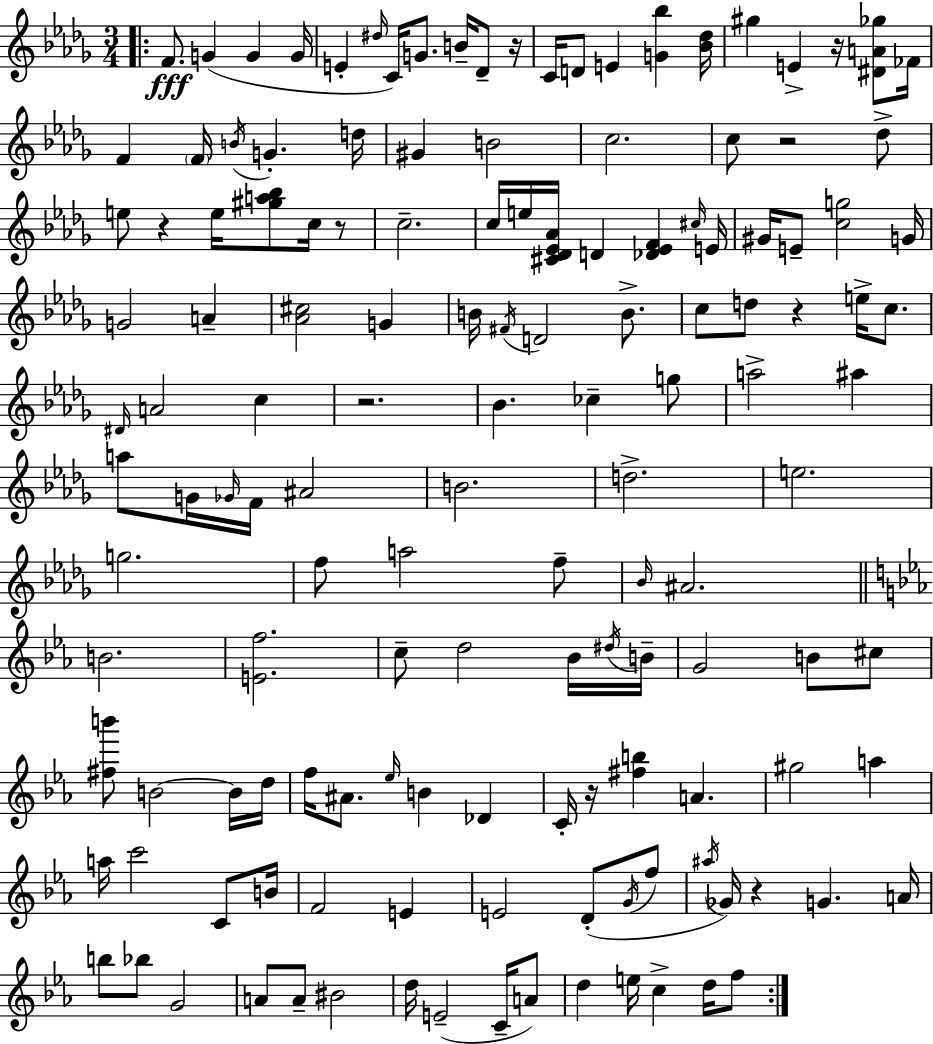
{
  \clef treble
  \numericTimeSignature
  \time 3/4
  \key bes \minor
  \repeat volta 2 { \bar ".|:" f'8.\fff g'4( g'4 g'16 | e'4-. \grace { dis''16 } c'16) g'8. b'16-- des'8-- r16 | c'16 d'8 e'4 <g' bes''>4 <bes' des''>16 | gis''4 e'4-> r16 <dis' a' ges''>8 fes'16 | \break f'4 \parenthesize f'16 \acciaccatura { b'16 } g'4.-. d''16 | gis'4 b'2 | c''2. | c''8 r2 des''8-> | \break e''8 r4 e''16 <gis'' a'' bes''>8 c''16 r8 | c''2.-- | c''16 e''16 <cis' des' ees' aes'>16 d'4 <des' ees' f'>4 \grace { cis''16 } e'16 | gis'16 e'8-- <c'' g''>2 g'16 | \break g'2 a'4-- | <aes' cis''>2 g'4 | b'16 \acciaccatura { fis'16 } d'2 b'8.-> | c''8 d''8 r4 e''16-> c''8. | \break \grace { dis'16 } a'2 c''4 | r2. | bes'4. ces''4-- g''8 | a''2-> ais''4 | \break a''8 g'16 \grace { ges'16 } f'16 ais'2 | b'2. | d''2.-> | e''2. | \break g''2. | f''8 a''2 f''8-- | \grace { bes'16 } ais'2. | \bar "||" \break \key ees \major b'2. | <e' f''>2. | c''8-- d''2 bes'16 \acciaccatura { dis''16 } b'16-- | g'2 b'8 cis''8 | \break <fis'' b'''>8 b'2~ b'16 d''16 | f''16 ais'8. \grace { ees''16 } b'4 des'4 | c'16-. r16 <fis'' b''>4 a'4. | gis''2 a''4 | \break a''16 c'''2 c'8 b'16 | f'2 e'4 | e'2 d'8-.( \acciaccatura { g'16 } f''8 | \acciaccatura { ais''16 } ges'16) r4 g'4. a'16 | \break b''8 bes''8 g'2 | a'8 a'8-- bis'2 | d''16 e'2--( c'16-- a'8) | d''4 e''16 c''4-> d''16 f''8 | \break }
}